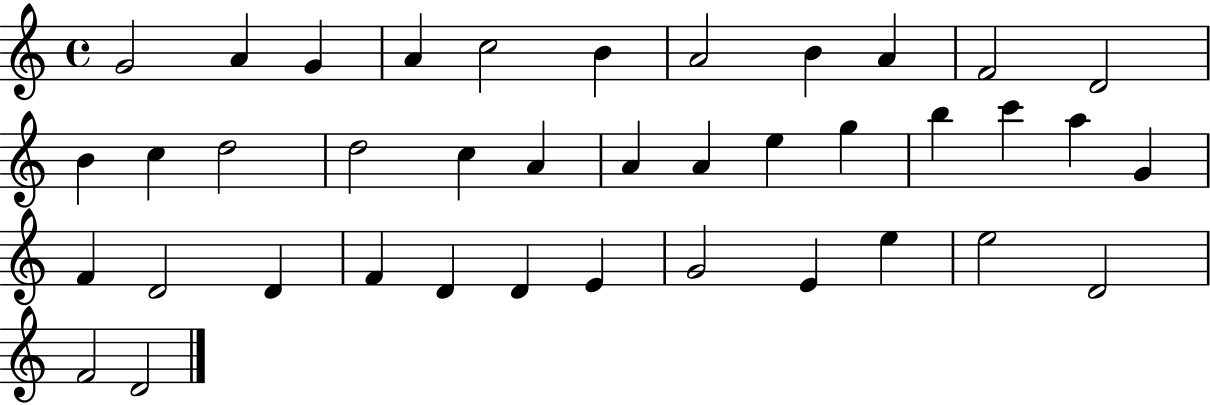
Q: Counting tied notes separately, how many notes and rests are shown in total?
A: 39